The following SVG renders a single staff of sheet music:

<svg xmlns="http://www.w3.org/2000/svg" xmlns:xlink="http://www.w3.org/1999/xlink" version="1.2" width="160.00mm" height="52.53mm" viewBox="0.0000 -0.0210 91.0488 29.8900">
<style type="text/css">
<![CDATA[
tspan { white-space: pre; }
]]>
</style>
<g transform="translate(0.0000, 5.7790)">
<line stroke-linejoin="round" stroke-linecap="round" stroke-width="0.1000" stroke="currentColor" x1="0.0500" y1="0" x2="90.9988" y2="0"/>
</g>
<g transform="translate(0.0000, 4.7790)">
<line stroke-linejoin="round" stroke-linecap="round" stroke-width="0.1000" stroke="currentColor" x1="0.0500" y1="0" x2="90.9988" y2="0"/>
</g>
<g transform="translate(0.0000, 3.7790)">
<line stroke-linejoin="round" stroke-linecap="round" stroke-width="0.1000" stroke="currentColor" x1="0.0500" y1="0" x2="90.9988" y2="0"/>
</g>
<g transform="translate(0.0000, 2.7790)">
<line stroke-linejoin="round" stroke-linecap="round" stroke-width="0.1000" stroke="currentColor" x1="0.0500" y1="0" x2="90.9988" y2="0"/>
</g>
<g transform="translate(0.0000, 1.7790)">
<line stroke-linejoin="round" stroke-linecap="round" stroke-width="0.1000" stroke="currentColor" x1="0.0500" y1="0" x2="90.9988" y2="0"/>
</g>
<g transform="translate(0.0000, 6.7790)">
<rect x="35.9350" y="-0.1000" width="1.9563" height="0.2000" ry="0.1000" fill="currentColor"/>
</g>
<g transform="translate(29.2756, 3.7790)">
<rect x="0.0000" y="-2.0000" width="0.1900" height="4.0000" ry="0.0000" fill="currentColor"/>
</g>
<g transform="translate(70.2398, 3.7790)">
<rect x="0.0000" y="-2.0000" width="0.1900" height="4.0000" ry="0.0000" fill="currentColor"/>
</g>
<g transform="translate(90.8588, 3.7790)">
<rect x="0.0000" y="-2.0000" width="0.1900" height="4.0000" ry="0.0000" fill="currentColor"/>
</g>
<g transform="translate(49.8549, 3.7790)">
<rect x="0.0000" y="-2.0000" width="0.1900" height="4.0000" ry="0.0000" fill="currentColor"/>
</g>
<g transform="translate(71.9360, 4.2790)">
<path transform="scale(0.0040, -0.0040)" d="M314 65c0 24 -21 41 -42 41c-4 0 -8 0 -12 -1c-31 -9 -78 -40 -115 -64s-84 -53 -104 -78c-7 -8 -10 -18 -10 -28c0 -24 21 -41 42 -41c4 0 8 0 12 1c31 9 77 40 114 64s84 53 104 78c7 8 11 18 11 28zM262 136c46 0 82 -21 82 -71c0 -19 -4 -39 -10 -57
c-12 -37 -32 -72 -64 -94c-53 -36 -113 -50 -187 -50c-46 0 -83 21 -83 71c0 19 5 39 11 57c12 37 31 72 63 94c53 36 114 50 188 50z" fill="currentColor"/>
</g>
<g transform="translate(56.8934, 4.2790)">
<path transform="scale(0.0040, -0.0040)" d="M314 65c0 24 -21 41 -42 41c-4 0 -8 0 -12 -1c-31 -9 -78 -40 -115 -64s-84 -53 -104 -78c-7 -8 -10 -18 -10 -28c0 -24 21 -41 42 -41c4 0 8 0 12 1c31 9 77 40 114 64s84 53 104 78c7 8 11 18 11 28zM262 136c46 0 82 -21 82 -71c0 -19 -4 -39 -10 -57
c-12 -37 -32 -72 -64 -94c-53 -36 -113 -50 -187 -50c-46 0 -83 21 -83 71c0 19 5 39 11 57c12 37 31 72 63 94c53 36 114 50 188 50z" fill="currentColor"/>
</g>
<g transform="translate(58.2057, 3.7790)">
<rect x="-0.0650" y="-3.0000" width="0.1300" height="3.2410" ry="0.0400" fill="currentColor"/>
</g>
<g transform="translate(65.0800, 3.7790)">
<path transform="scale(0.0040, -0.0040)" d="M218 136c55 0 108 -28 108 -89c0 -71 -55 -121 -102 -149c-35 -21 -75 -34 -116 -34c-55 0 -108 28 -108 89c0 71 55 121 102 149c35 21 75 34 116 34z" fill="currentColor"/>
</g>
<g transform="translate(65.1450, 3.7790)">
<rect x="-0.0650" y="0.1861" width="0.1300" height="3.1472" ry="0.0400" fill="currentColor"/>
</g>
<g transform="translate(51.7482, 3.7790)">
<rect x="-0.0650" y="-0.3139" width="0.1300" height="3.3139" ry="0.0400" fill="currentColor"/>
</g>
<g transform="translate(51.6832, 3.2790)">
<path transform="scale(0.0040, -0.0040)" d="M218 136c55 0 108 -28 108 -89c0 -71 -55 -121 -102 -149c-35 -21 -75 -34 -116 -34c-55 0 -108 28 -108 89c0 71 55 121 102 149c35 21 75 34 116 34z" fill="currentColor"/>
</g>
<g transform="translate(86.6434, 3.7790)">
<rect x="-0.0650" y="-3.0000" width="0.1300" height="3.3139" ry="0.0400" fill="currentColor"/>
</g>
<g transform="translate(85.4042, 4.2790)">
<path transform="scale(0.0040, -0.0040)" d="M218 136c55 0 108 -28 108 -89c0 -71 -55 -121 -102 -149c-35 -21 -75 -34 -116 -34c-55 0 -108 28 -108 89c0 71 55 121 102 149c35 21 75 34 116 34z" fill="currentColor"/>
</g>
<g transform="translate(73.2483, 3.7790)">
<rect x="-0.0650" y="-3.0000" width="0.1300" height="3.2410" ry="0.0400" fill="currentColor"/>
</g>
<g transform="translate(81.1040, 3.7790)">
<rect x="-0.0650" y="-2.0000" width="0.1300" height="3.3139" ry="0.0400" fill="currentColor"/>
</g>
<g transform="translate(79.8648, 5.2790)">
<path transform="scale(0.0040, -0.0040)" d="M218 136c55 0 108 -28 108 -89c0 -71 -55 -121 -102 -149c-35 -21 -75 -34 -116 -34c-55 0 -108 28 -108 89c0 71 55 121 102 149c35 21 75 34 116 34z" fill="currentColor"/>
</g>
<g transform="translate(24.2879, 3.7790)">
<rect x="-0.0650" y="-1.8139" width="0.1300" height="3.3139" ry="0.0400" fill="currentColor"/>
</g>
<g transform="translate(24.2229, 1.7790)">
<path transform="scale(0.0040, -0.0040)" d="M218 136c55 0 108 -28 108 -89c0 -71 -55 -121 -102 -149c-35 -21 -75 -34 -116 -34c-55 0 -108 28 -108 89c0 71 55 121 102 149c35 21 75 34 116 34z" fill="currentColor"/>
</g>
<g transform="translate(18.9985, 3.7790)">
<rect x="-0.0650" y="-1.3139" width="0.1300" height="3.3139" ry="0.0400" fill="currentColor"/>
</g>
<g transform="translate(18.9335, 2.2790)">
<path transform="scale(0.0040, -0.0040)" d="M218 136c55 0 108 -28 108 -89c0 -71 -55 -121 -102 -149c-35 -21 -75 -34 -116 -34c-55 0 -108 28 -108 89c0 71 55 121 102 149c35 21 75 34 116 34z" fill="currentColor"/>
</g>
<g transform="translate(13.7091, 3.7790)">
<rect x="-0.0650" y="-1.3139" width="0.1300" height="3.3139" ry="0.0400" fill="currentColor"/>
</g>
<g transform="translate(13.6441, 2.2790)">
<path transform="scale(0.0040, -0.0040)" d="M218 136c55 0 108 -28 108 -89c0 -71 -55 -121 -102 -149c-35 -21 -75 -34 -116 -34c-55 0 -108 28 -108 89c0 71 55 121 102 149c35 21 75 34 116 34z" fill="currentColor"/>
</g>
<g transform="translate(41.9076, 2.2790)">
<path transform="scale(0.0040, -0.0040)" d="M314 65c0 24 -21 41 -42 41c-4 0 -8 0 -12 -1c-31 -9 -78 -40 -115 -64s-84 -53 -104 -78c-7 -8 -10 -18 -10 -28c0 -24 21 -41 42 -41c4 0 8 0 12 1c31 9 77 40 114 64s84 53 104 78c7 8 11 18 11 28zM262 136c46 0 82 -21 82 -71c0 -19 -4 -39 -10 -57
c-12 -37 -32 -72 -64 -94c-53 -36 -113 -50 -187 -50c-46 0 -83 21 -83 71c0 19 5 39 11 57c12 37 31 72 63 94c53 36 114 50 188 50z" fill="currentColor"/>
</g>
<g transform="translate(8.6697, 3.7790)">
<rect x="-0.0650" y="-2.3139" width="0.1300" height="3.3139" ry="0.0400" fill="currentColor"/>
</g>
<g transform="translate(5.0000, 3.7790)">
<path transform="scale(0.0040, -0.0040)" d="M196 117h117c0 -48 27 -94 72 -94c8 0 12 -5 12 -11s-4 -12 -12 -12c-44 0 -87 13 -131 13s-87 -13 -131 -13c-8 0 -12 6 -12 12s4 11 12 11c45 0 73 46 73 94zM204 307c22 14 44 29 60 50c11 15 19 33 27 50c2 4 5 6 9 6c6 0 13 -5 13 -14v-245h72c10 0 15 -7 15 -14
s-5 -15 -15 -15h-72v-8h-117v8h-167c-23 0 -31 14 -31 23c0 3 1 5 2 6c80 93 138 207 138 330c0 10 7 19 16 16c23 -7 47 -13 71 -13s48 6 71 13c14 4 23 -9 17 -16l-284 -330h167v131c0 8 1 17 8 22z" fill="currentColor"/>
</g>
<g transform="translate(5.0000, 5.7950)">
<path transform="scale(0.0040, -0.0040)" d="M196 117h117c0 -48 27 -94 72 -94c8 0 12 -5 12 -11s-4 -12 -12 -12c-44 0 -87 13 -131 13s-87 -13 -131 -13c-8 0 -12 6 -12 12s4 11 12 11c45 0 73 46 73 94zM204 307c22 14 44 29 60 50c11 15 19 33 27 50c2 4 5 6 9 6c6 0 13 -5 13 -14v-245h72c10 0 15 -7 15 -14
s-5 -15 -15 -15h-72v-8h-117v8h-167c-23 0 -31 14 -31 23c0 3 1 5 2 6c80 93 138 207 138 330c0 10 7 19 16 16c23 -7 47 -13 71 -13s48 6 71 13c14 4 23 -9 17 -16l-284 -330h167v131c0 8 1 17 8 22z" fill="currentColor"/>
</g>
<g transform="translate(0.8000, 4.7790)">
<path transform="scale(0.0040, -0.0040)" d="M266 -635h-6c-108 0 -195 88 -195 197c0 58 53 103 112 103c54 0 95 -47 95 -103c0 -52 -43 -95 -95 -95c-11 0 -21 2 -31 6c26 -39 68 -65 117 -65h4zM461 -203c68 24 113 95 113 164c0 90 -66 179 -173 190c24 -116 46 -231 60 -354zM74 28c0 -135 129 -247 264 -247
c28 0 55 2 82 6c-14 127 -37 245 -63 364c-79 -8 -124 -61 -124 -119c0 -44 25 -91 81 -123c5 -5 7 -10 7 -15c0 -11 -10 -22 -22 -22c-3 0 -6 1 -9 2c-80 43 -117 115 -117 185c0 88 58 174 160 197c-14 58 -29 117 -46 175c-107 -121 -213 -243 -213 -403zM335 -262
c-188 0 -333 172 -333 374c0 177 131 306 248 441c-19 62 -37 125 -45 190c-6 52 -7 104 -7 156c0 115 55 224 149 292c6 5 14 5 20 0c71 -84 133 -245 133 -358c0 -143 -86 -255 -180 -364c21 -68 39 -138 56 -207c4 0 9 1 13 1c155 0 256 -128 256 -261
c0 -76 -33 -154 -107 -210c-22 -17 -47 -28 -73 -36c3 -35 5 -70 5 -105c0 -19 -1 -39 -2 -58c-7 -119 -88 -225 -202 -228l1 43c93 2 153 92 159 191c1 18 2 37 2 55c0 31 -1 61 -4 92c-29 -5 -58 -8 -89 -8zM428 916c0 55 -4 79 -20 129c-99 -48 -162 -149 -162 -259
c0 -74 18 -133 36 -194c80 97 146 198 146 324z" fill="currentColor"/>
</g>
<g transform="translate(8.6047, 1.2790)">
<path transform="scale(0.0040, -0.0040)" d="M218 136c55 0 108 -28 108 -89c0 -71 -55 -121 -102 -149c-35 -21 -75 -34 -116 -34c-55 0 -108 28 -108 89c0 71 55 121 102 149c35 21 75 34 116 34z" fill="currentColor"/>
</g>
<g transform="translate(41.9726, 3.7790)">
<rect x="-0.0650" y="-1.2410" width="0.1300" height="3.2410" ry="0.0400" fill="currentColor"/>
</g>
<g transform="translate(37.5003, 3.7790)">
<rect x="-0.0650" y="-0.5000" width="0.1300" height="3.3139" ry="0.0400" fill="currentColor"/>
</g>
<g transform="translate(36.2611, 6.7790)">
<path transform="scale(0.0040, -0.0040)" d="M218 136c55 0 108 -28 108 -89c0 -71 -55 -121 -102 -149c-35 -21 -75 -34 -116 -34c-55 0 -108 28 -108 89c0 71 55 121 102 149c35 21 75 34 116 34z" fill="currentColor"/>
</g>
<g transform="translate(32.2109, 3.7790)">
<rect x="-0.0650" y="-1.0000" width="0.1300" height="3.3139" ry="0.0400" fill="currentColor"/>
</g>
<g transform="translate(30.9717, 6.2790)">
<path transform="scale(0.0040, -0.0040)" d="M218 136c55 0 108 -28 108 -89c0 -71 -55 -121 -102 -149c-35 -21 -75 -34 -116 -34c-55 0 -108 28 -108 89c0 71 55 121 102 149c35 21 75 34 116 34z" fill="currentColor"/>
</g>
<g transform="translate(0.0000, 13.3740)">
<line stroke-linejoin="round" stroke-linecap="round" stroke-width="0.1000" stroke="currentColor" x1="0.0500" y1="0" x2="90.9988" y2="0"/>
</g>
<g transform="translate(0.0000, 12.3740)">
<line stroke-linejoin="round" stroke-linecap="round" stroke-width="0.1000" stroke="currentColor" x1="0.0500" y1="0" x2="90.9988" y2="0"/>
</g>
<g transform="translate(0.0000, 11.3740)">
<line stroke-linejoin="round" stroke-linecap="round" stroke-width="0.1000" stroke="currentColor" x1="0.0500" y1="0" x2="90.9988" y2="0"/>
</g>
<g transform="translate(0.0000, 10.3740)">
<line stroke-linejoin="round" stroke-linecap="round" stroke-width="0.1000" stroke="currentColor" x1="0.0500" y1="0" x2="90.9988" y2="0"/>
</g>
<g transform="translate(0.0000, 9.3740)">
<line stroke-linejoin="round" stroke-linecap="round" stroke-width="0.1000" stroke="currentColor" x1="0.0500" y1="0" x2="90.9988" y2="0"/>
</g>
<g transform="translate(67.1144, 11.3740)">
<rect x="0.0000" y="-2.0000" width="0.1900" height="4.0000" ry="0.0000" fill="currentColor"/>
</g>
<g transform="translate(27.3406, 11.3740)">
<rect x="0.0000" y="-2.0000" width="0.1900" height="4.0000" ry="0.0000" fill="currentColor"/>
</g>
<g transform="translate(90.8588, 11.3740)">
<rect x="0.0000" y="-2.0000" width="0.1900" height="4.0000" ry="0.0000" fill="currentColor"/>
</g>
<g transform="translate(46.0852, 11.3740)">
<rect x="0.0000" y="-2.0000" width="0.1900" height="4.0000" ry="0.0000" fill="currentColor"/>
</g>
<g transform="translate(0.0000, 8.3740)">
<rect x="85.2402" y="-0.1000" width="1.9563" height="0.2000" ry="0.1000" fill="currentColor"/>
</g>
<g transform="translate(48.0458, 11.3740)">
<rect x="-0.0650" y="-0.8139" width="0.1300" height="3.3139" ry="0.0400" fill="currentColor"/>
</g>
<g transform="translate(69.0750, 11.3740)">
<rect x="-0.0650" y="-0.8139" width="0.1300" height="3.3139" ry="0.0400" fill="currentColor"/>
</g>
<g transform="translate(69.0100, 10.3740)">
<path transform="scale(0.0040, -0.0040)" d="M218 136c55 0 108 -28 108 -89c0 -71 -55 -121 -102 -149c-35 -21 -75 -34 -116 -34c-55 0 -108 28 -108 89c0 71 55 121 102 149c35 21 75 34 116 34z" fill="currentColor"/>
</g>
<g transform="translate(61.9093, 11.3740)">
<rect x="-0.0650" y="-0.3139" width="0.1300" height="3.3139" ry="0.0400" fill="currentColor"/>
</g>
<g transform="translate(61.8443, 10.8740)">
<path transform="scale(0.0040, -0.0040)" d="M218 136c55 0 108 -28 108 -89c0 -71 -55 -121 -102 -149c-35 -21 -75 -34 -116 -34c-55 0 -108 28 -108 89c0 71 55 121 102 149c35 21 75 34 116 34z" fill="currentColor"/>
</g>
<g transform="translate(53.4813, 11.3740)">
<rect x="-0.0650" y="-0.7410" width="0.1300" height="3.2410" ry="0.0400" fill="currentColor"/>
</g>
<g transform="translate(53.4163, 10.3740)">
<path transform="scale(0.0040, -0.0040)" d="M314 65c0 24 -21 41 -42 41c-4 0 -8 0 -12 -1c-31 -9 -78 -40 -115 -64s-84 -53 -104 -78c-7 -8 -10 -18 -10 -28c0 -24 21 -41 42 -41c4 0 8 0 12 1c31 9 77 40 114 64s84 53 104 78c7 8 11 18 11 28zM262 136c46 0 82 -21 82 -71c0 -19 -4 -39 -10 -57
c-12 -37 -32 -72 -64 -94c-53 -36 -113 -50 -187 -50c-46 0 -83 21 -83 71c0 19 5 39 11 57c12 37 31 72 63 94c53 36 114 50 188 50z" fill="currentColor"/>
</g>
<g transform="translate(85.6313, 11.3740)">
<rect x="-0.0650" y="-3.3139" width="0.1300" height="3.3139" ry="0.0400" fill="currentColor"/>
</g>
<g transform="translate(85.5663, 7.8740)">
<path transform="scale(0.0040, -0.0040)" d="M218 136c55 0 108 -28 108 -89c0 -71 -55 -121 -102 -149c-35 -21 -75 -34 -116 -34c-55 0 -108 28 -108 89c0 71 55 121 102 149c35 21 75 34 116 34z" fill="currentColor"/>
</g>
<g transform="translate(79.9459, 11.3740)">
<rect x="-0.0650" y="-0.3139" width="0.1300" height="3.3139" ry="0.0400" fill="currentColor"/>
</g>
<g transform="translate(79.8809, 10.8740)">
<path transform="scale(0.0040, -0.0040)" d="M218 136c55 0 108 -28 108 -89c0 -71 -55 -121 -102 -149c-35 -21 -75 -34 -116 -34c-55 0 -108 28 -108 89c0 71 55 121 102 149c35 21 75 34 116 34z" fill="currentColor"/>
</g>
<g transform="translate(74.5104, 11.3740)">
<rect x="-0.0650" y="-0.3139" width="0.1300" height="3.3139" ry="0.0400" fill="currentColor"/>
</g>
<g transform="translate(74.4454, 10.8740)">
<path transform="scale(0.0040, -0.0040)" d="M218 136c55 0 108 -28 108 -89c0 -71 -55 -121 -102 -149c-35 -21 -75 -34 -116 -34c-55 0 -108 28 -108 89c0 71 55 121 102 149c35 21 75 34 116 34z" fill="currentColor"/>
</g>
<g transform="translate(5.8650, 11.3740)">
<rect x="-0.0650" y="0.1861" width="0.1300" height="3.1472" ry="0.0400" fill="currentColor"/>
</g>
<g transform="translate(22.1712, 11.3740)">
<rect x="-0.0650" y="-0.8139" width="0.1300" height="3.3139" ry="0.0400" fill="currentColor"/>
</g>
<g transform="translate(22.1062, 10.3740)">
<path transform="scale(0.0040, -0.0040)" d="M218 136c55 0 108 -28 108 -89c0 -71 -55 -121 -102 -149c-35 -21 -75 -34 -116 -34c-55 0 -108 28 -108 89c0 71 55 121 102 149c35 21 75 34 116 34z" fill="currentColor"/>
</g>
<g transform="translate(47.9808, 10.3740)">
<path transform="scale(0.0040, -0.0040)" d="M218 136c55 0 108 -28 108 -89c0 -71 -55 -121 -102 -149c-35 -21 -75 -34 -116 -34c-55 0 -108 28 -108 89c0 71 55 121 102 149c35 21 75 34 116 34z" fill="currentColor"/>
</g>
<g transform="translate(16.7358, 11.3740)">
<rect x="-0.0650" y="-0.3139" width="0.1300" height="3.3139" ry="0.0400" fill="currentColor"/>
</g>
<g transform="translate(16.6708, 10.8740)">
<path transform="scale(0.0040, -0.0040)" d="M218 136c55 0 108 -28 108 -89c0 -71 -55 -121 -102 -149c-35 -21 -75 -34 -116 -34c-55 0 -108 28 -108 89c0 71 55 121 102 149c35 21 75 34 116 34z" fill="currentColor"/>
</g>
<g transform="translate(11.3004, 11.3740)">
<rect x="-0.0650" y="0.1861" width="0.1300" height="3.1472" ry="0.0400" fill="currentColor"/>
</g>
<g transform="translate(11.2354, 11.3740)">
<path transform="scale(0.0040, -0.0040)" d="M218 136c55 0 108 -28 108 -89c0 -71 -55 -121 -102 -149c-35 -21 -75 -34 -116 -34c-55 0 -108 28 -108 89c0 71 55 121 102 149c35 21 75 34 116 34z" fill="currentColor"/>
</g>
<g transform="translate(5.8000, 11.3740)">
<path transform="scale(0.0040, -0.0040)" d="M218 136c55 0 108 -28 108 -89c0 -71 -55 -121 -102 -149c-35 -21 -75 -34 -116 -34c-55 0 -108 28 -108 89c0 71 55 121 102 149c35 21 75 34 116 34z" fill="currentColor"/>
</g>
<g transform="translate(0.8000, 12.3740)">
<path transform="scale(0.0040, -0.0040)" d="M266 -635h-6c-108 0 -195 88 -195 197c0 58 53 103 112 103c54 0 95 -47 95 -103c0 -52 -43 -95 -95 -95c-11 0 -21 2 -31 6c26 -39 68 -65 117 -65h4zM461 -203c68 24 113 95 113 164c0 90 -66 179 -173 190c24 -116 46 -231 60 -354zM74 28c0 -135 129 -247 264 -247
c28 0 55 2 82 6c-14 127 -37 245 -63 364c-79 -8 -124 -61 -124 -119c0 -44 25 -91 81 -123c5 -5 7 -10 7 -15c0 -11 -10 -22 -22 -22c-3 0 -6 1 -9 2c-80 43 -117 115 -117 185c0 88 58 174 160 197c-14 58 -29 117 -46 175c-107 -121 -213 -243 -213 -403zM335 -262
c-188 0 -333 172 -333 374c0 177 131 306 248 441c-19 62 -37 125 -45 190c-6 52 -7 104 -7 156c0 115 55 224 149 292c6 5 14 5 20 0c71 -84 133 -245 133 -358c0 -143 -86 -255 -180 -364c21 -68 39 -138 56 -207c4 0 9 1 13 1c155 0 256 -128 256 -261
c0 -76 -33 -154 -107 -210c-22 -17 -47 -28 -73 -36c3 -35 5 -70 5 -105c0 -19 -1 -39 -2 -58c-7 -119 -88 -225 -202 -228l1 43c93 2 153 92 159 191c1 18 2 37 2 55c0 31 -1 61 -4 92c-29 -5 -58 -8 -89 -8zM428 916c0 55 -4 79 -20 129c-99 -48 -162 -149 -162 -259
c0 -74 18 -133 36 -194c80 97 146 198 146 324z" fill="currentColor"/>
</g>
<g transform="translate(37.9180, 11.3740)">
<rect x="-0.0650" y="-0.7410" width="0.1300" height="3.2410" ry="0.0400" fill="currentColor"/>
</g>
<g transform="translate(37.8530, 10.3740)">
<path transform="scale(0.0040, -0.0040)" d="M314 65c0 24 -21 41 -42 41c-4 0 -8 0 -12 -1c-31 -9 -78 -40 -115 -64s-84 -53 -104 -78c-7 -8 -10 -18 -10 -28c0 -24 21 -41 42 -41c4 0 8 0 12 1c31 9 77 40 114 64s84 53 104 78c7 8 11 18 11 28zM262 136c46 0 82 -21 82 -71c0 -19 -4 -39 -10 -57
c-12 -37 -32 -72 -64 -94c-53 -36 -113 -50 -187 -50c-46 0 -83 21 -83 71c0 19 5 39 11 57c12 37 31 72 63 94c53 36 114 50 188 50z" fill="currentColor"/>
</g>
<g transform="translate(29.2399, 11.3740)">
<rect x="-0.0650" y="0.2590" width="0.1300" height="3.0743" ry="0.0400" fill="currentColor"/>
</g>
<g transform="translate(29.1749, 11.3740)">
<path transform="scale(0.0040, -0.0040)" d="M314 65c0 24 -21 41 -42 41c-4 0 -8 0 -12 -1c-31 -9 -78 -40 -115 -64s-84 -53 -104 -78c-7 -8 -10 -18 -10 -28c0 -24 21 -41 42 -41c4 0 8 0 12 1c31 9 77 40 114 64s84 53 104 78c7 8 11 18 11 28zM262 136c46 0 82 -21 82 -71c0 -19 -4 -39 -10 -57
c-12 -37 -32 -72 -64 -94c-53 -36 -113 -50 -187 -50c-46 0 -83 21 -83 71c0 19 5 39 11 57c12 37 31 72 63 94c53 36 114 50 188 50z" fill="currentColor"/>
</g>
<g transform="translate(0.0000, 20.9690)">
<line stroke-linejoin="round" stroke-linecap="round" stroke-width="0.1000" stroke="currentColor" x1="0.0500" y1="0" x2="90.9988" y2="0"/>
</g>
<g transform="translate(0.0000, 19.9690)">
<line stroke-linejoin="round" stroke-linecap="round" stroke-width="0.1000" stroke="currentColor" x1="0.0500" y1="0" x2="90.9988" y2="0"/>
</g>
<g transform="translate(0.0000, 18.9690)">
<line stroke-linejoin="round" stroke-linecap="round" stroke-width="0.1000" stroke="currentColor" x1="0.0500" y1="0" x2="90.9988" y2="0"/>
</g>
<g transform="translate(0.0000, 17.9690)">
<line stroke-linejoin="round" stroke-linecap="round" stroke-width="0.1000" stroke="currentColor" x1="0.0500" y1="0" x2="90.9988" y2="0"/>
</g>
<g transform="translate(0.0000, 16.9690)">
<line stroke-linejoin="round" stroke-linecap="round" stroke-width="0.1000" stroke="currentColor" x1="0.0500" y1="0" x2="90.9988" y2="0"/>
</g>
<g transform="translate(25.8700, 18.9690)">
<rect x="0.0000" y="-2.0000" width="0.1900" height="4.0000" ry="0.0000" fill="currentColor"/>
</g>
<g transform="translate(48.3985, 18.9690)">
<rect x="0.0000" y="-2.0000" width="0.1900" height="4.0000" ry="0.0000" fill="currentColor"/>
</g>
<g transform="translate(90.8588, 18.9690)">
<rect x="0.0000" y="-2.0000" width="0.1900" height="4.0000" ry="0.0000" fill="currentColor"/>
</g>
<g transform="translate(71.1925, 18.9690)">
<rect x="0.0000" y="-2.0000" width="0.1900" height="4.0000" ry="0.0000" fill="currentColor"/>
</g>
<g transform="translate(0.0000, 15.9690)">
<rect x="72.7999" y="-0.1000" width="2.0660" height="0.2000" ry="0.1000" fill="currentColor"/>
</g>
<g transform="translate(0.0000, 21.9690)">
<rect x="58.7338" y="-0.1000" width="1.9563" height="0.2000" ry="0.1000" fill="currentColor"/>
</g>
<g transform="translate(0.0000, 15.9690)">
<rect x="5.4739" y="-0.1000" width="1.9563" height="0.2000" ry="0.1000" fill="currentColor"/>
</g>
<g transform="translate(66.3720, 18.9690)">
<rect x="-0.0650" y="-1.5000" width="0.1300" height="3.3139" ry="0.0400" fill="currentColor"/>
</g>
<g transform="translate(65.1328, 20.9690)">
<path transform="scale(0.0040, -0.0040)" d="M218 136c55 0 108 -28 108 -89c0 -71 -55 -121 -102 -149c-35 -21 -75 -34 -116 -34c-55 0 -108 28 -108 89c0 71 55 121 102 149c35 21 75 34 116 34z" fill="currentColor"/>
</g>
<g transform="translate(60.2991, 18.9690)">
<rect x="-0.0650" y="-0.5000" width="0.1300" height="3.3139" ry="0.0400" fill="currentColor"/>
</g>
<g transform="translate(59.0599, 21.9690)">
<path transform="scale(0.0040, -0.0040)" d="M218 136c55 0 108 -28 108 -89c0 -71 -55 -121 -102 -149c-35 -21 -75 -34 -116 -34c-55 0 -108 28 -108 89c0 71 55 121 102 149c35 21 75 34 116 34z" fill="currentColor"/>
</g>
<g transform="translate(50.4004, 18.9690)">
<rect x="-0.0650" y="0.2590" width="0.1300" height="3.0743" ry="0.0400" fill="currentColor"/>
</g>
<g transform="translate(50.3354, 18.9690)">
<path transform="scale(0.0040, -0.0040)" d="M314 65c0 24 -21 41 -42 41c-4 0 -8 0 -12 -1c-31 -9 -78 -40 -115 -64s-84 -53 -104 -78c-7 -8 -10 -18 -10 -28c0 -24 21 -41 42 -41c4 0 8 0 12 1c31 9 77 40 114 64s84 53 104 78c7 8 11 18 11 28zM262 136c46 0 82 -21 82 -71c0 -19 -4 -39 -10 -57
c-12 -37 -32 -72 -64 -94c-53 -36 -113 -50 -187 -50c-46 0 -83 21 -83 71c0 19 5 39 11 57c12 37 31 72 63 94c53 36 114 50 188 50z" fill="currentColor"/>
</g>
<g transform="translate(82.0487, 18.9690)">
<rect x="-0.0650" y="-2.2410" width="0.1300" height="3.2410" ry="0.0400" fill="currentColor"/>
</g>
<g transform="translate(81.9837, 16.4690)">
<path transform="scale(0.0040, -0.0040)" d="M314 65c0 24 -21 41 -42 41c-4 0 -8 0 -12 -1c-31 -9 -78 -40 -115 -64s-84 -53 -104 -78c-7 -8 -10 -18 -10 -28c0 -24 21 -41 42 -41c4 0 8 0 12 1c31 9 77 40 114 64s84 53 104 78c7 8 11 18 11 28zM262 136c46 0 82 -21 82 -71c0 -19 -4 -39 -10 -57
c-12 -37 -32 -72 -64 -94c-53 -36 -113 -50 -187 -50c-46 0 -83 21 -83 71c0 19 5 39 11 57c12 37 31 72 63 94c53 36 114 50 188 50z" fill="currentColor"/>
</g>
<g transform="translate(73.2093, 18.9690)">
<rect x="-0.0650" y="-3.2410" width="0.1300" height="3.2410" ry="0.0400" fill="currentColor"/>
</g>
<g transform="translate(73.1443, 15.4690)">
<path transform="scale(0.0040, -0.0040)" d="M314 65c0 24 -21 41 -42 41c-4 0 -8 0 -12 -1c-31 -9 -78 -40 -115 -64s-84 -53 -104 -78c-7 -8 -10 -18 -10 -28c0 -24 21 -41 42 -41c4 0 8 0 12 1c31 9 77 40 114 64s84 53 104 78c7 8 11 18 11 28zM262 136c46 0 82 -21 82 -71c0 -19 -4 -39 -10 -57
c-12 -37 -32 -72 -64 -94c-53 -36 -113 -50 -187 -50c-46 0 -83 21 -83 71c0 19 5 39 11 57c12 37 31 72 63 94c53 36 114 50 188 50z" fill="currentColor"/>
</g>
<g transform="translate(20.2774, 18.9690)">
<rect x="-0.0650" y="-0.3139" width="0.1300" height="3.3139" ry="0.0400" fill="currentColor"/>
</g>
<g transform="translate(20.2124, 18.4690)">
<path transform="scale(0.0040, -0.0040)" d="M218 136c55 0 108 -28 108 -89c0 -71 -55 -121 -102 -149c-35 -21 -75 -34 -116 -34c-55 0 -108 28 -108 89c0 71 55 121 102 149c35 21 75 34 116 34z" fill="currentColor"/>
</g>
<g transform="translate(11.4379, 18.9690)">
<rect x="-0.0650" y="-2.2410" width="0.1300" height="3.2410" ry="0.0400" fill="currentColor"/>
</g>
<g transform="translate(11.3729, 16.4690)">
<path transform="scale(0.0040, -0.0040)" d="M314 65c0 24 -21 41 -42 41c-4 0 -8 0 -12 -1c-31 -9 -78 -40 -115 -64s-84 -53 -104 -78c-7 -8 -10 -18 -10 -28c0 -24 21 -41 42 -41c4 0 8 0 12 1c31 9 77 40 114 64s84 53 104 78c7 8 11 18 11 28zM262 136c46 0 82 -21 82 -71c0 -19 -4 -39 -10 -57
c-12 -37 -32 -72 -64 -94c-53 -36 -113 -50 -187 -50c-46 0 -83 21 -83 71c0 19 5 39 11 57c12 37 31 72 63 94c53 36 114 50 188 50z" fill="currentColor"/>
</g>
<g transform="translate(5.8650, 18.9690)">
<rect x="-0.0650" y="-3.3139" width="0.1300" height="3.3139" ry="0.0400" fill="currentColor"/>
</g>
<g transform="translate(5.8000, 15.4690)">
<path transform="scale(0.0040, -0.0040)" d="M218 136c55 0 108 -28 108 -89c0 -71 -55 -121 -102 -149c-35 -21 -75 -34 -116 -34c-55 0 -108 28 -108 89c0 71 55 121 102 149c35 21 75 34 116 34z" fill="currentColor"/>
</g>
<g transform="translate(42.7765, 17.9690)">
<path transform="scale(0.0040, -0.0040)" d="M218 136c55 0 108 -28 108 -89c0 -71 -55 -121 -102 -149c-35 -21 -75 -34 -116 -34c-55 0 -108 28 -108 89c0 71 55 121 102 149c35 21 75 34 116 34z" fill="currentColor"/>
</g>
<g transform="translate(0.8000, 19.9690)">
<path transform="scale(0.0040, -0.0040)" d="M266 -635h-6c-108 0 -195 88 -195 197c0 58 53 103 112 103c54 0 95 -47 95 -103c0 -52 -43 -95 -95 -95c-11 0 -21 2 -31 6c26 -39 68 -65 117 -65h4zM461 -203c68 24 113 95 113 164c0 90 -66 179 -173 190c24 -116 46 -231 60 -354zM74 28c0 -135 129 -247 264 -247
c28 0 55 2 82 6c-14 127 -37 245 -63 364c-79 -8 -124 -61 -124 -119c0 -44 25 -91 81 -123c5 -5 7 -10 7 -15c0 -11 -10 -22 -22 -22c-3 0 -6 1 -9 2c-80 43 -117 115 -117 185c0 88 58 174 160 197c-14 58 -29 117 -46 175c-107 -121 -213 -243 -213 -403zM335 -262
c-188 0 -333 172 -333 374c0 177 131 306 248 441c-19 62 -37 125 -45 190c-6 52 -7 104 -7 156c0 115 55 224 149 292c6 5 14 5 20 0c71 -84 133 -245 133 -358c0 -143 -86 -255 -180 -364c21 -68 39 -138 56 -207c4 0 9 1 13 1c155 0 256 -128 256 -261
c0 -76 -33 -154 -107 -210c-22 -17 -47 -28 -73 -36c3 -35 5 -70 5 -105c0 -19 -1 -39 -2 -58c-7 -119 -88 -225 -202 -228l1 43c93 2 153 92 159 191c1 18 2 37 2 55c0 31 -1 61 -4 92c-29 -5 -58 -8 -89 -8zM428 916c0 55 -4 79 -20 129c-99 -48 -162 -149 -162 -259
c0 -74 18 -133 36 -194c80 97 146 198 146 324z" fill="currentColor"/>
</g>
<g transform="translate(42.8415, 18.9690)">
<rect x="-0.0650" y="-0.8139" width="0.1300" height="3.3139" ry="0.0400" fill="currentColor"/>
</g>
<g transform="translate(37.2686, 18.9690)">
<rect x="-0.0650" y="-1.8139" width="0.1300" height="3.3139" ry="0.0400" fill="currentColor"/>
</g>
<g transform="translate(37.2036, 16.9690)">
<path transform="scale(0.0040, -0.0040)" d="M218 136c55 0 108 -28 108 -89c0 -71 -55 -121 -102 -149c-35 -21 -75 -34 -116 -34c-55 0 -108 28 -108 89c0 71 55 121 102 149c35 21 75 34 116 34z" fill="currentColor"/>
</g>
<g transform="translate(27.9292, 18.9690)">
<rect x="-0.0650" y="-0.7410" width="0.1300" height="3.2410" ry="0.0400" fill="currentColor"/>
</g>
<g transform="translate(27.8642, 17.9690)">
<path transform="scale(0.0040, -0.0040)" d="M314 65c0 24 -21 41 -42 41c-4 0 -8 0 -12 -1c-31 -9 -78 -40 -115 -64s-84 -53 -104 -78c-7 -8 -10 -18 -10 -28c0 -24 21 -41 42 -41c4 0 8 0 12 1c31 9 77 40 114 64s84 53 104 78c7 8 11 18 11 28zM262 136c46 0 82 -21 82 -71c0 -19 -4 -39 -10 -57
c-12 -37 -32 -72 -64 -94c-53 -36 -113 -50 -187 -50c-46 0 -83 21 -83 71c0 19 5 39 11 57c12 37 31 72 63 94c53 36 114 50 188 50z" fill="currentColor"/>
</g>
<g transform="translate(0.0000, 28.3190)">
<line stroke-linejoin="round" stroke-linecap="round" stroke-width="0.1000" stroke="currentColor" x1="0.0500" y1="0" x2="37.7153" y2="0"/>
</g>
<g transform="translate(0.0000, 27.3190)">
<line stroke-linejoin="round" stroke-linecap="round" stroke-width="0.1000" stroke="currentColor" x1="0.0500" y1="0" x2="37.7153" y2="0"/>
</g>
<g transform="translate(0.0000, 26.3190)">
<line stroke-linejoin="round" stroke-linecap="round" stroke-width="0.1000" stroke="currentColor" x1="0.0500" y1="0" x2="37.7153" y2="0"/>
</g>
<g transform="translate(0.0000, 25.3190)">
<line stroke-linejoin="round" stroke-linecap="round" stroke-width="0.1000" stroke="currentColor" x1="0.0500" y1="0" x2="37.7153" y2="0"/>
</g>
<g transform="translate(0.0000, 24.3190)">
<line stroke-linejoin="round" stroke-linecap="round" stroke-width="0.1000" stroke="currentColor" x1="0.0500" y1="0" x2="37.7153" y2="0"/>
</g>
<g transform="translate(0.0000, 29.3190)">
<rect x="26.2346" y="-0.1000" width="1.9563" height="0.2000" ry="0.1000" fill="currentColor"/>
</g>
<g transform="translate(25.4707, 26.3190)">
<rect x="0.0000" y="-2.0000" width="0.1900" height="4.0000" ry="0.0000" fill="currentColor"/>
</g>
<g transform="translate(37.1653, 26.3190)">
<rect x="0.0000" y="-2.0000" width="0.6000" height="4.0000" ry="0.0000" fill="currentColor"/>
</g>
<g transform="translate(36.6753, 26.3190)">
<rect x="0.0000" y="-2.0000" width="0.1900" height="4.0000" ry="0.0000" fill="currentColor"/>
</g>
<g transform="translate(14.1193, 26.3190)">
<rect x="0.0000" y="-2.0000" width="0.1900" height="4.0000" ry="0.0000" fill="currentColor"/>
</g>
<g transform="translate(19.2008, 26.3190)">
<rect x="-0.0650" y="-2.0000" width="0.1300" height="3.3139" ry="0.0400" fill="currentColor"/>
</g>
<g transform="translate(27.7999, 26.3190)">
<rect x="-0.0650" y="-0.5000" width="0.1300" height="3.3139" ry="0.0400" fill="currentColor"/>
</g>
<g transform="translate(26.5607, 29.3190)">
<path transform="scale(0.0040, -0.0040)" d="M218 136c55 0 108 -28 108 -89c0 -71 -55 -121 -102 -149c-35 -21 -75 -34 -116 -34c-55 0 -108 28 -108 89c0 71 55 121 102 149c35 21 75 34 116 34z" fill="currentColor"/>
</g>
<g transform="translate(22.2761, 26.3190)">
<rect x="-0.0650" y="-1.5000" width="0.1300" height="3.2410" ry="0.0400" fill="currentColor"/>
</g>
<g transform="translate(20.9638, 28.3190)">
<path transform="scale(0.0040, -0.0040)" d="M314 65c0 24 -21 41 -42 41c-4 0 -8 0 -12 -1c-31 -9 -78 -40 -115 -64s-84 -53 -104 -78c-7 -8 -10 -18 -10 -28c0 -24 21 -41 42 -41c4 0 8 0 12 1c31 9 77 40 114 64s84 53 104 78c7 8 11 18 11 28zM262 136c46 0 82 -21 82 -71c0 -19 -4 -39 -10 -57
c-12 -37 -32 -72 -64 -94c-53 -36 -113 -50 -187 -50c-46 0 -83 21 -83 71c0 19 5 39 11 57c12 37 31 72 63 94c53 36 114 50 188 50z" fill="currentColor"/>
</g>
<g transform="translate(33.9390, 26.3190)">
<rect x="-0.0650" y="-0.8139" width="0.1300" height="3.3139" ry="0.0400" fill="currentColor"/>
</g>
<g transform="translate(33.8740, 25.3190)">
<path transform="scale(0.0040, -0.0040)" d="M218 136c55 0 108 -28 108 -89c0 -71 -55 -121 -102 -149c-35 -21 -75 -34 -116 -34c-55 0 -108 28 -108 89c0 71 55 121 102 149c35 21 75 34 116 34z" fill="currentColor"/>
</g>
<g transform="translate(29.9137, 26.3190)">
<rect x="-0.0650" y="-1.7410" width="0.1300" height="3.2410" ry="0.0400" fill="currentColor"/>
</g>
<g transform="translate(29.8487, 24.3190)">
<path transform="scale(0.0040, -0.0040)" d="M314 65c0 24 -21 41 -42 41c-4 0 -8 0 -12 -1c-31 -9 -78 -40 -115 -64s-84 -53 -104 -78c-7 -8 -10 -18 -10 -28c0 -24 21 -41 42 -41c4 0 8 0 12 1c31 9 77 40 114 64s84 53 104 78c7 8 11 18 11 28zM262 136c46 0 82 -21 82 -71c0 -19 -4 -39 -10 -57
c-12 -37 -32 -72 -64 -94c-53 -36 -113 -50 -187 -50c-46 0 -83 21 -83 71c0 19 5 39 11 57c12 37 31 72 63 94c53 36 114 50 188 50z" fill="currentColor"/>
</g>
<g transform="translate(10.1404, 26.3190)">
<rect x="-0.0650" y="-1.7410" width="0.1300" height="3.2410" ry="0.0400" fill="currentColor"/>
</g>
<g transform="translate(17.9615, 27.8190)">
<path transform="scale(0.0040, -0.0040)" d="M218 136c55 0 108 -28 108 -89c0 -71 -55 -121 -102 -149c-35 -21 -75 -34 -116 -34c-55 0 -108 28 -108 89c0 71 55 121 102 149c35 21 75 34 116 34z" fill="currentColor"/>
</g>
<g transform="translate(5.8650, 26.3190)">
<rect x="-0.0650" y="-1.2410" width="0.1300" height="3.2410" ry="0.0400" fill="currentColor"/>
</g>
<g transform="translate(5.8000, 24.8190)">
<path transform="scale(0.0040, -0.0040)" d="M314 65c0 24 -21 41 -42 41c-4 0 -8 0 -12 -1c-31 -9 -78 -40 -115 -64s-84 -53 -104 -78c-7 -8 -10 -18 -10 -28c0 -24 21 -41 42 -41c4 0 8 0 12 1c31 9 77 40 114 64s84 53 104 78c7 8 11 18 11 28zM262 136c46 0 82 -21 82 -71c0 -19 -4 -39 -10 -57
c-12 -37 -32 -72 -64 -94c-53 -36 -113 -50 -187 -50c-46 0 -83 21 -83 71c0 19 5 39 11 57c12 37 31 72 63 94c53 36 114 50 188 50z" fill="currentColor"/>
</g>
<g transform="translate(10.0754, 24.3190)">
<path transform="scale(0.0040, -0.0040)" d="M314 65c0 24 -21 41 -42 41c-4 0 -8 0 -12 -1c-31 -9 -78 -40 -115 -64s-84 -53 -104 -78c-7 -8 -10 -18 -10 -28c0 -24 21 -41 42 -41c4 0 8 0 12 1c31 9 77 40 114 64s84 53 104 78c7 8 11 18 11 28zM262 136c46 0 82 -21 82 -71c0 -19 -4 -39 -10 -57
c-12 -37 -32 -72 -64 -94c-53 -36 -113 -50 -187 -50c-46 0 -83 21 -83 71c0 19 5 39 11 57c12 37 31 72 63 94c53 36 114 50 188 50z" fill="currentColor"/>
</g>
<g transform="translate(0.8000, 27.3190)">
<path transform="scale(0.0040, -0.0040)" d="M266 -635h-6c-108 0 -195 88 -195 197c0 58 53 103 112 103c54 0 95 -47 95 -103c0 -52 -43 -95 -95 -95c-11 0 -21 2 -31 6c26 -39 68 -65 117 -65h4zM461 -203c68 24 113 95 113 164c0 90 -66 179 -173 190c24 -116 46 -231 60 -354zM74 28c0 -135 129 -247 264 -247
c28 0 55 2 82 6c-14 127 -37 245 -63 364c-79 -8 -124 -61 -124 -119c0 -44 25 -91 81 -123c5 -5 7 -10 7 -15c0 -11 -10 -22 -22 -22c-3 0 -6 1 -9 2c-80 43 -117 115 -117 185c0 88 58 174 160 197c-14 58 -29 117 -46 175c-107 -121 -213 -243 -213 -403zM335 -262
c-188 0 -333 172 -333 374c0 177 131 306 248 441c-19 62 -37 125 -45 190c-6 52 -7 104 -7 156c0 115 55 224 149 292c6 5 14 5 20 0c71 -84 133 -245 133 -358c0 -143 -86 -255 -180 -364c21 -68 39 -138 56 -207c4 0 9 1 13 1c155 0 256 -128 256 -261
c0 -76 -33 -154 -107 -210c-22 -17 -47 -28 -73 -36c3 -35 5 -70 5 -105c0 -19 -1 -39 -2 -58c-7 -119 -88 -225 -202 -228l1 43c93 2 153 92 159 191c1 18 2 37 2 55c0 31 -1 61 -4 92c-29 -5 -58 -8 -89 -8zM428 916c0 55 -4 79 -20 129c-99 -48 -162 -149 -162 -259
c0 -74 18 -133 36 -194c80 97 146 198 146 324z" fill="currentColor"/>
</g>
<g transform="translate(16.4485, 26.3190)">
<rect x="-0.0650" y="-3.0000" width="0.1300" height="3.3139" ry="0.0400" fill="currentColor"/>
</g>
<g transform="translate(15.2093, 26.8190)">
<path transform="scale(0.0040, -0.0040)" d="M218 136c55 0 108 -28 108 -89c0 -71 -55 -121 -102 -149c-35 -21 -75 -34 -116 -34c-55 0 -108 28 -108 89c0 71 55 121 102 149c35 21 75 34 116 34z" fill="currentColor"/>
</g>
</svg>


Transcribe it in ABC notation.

X:1
T:
M:4/4
L:1/8
K:C
g2 e2 e2 f2 | D2 C2 e4 | c2 A4 B2 | A4 F2 A2 |
B2 B2 c2 d2 | B4 d4 | d2 d4 c2 | d2 c2 c2 b2 |
b2 g4 c2 | d4 f2 d2 | B4 C2 E2 | b4 g4 |
e4 f4 | A2 F2 E4 | C2 f4 d2 |]